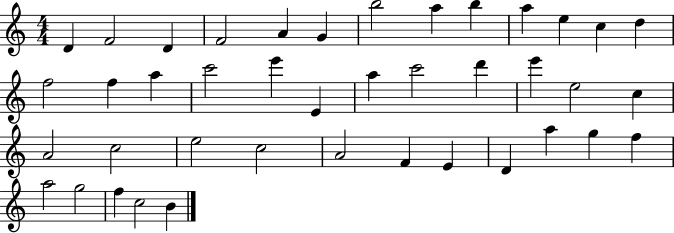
X:1
T:
M:4/4
L:1/8
K:C
D2 F4 D2 | F4 A2 G2 | b4 a2 b2 | a2 e2 c2 d2 |
f4 f2 a2 | c'4 e'2 E2 | a2 c'4 d'2 | e'2 e4 c2 |
A4 c4 | e4 c4 | A4 F2 E2 | D2 a2 g2 f2 |
a4 g4 | f2 c4 B2 |]